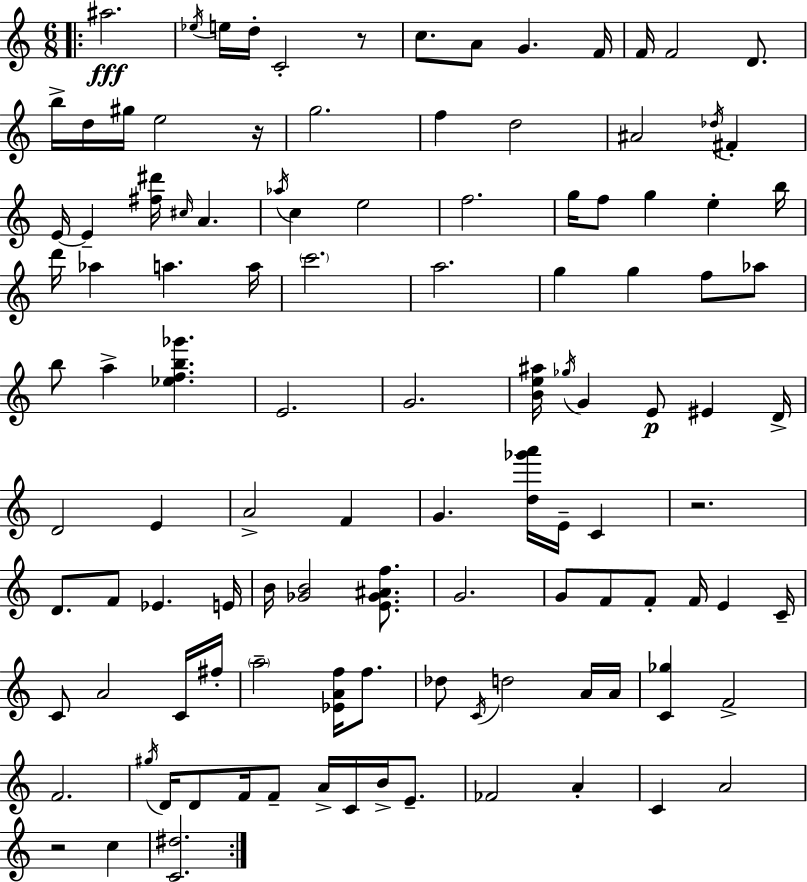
{
  \clef treble
  \numericTimeSignature
  \time 6/8
  \key c \major
  \repeat volta 2 { \bar ".|:" ais''2.\fff | \acciaccatura { ees''16 } e''16 d''16-. c'2-. r8 | c''8. a'8 g'4. f'16 | f'16 f'2 d'8. | \break b''16-> d''16 gis''16 e''2 r16 | g''2. | f''4 d''2 | ais'2 \acciaccatura { des''16 } fis'4-. | \break e'16~ e'4-- <fis'' dis'''>16 \grace { cis''16 } a'4. | \acciaccatura { aes''16 } c''4 e''2 | f''2. | g''16 f''8 g''4 e''4-. b''16 | \break d'''16 aes''4 a''4. a''16 | \parenthesize c'''2. | a''2. | g''4 g''4 f''8 aes''8 | \break b''8 a''4-> <ees'' f'' b'' ges'''>4. | e'2. | g'2. | <b' e'' ais''>16 \acciaccatura { ges''16 } g'4 e'8\p eis'4 d'16-> | \break d'2 e'4 | a'2-> f'4 | g'4. <d'' ges''' a'''>16 e'16-- c'4 | r2. | \break d'8. f'8 ees'4. e'16 | b'16 <ges' b'>2 <e' ges' ais' f''>8. | g'2. | g'8 f'8 f'8-. f'16 e'4 c'16-- | \break c'8 a'2 c'16 fis''16-. | \parenthesize a''2-- <ees' a' f''>16 f''8. | des''8 \acciaccatura { c'16 } d''2 a'16 a'16 | <c' ges''>4 f'2-> | \break f'2. | \acciaccatura { gis''16 } d'16 d'8 f'16 f'8-- a'16-> c'16 b'16-> e'8.-- | fes'2 a'4-. | c'4 a'2 | \break r2 c''4 | <c' dis''>2. | }
}